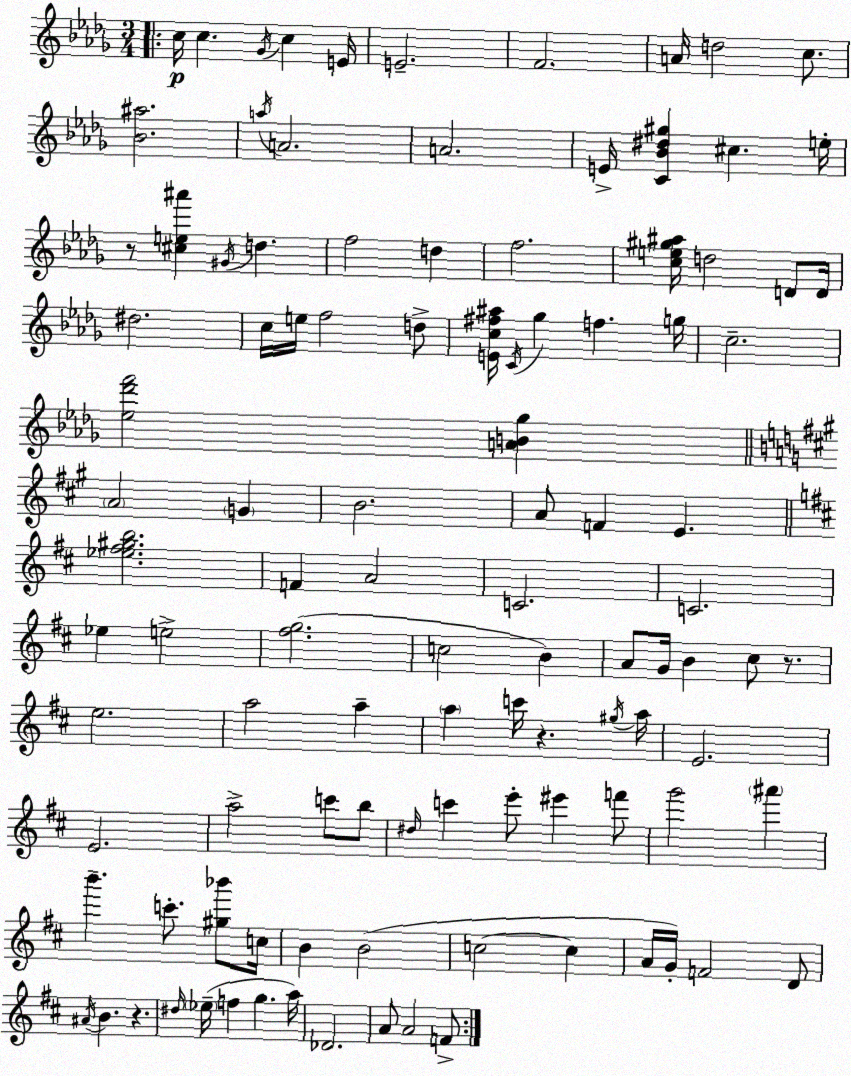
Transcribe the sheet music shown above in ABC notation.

X:1
T:
M:3/4
L:1/8
K:Bbm
|: !p!c/2 c3 {/G/2} c2 =E/2 | !tenuto!=E6 | F6 | =A/2 =d4 c3/2 |
[B^a]6 | {/=a/2} =A6 | =A6 | !accent!=E/2 [CB^d^g]2 ^c3 .=e/2 |
z [^c=e^a']2 {/^G/2} =d3 | f4 =d2 | f6 | [c=e^g^a]/2 =d4 =D =D/2 |
^d6 | c/2 =e/2 f4 !accent!=d | [=Ec^f^a]/2 {/C/2} g2 =f3 =g/2 | !tenuto!c6 |
[ed'f']4 [=A=Bg]2 ||
K:A
A4 =G2 | B6 | A =F2 E3 ||
K:D
[_ef^gb]6 | =F2 A4 | =C6 | =C6 |
_e2 !accent!=e4 | ([fg]6 | =c4 B2) | A G/2 B2 c z3/2 |
e6 | a4 !tenuto!a2 | a2 =c'/2 z3 {/^g/2} a/2 | E6 |
E6 | !accent!a4 =c' b | {^d/2} =c'2 .e' ^e'2 =f' | g'4 ^a'2 |
!tenuto!b'3 .=c'3/2 [^g_b'] =c/2 | B2 (B4 | =c4- =c2 | A/2 .G/2) =F4 D |
{/^A/2} B3 z3 | {^d/2} (!tenuto!_e/2 =f2 g3 a/2) | _D6 | A A4 !accent!=F :|